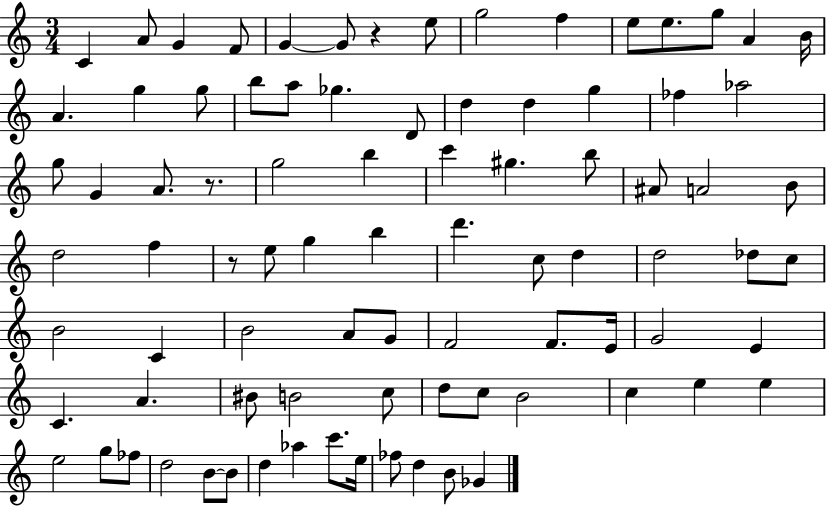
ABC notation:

X:1
T:
M:3/4
L:1/8
K:C
C2 A G2 F | G2- G z2 e | g4 f2 | e e3/2 g A2 B/2 |
A3 g2 g | b a _g3 D | d2 d2 g2 | _f2 _a4 |
g G2 A3/2 z3/2 | g4 b2 | c'2 ^g3 b | ^A =A4 B |
d4 f2 | z e g2 b2 | d'3 c d2 | d4 _d c |
B4 C2 | B4 A G | F4 F3/2 E/2 | G4 E2 |
C3 A3 | ^B =B4 c | d c B4 | c2 e2 e2 |
e4 g _f | d4 B- B | d2 _a2 c'3/2 e/2 | _f d2 B _G2 |]